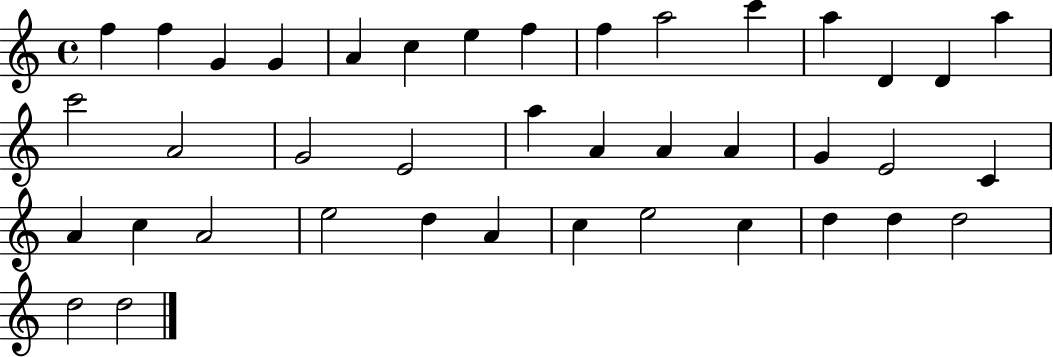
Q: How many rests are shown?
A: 0